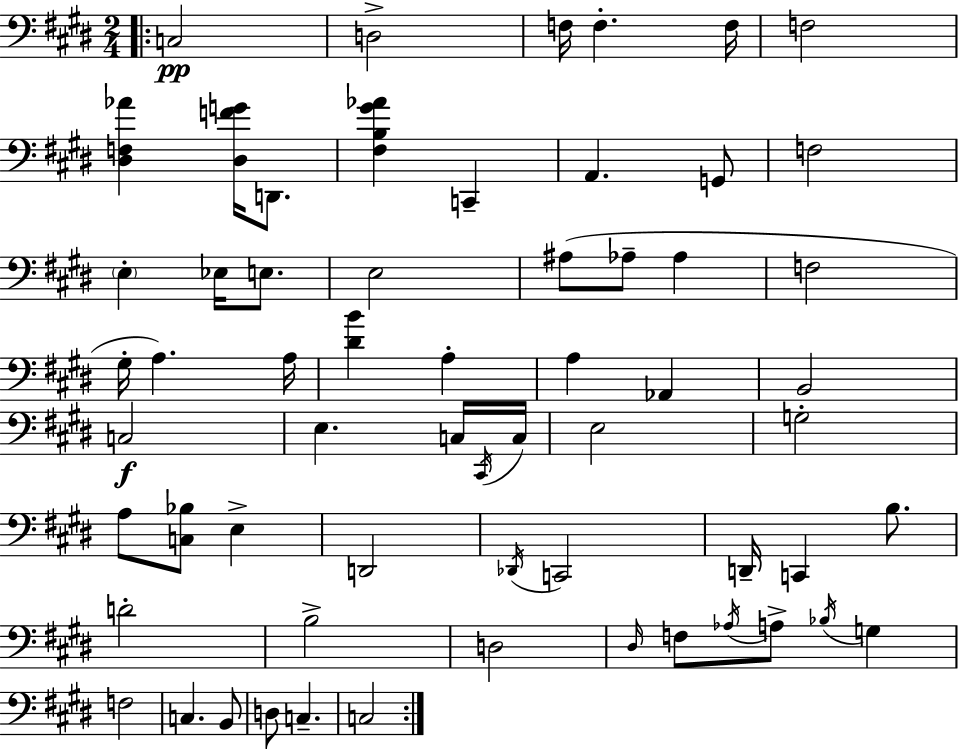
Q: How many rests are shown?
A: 0